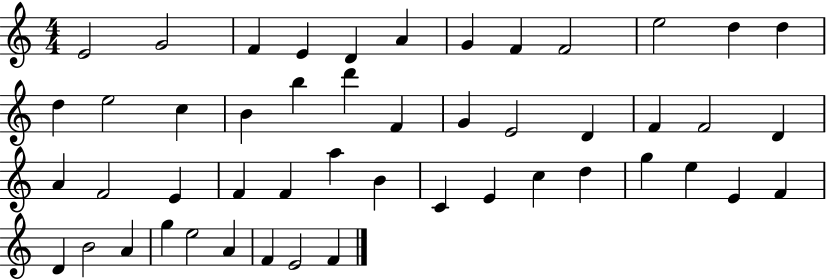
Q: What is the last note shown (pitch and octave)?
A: F4